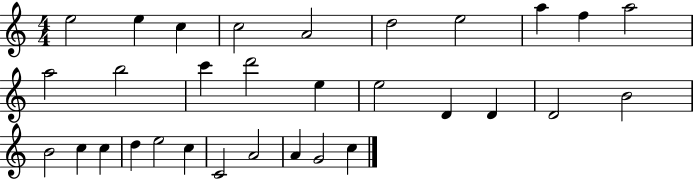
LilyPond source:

{
  \clef treble
  \numericTimeSignature
  \time 4/4
  \key c \major
  e''2 e''4 c''4 | c''2 a'2 | d''2 e''2 | a''4 f''4 a''2 | \break a''2 b''2 | c'''4 d'''2 e''4 | e''2 d'4 d'4 | d'2 b'2 | \break b'2 c''4 c''4 | d''4 e''2 c''4 | c'2 a'2 | a'4 g'2 c''4 | \break \bar "|."
}